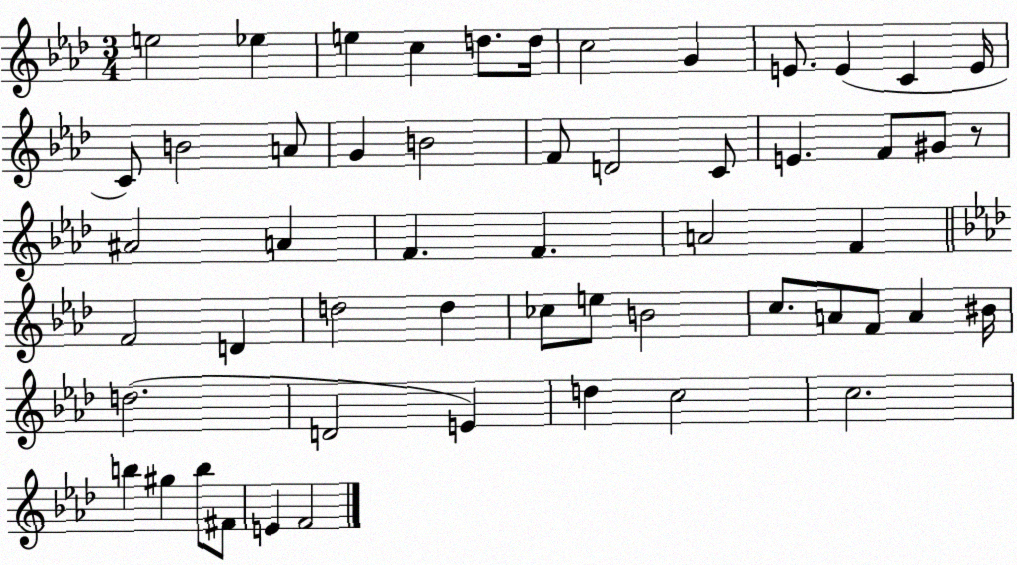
X:1
T:
M:3/4
L:1/8
K:Ab
=e4 _e2 | =e2 c2 =d3/2 =d/2 | c4 G2 | =E3/2 (=E2 C2 =E/2 |
C) =B4 =A | G2 =B4 | F =D4 C | =E3 F ^G z |
^A4 =A2 | F3 F3 | =A4 F2 ||
K:Ab
F4 =D2 | =d4 =d2 | _c =e =B4 | c3/2 =A F =A2 ^B/2 |
(=d6 | =D4 =E2) | =d2 c4 | c6 |
=b2 ^g2 =b ^F | =E2 F4 |]